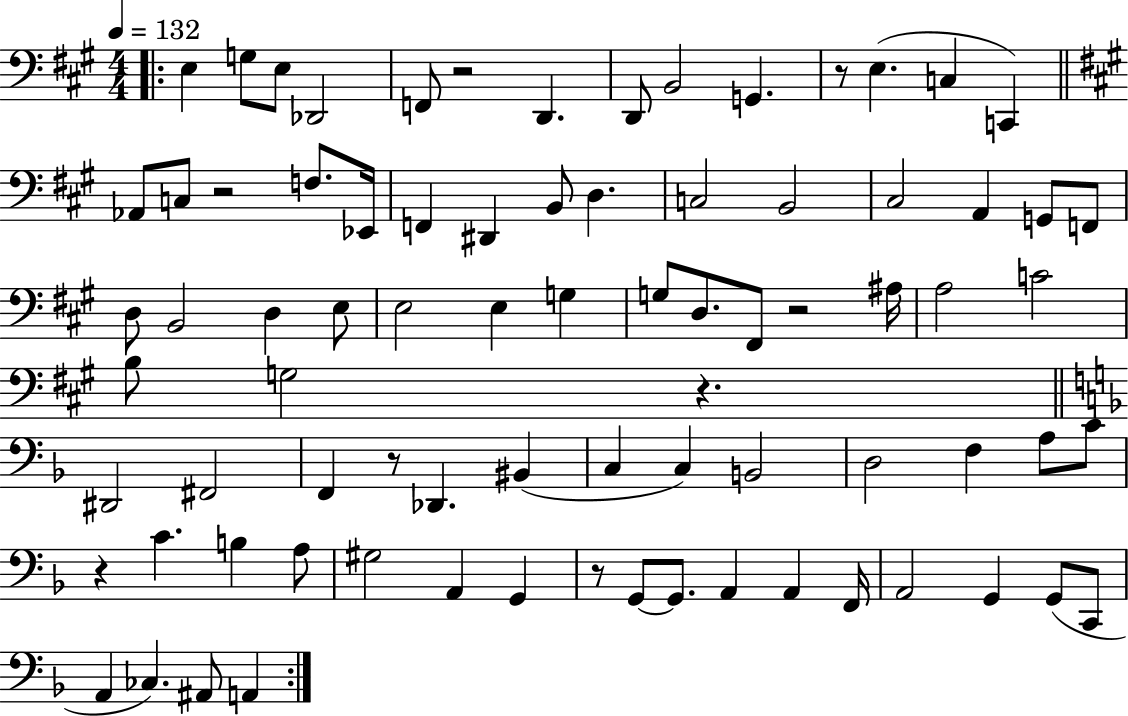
{
  \clef bass
  \numericTimeSignature
  \time 4/4
  \key a \major
  \tempo 4 = 132
  \repeat volta 2 { \bar ".|:" e4 g8 e8 des,2 | f,8 r2 d,4. | d,8 b,2 g,4. | r8 e4.( c4 c,4) | \break \bar "||" \break \key a \major aes,8 c8 r2 f8. ees,16 | f,4 dis,4 b,8 d4. | c2 b,2 | cis2 a,4 g,8 f,8 | \break d8 b,2 d4 e8 | e2 e4 g4 | g8 d8. fis,8 r2 ais16 | a2 c'2 | \break b8 g2 r4. | \bar "||" \break \key f \major dis,2 fis,2 | f,4 r8 des,4. bis,4( | c4 c4) b,2 | d2 f4 a8 c'8 | \break r4 c'4. b4 a8 | gis2 a,4 g,4 | r8 g,8~ g,8. a,4 a,4 f,16 | a,2 g,4 g,8( c,8 | \break a,4 ces4.) ais,8 a,4 | }
}